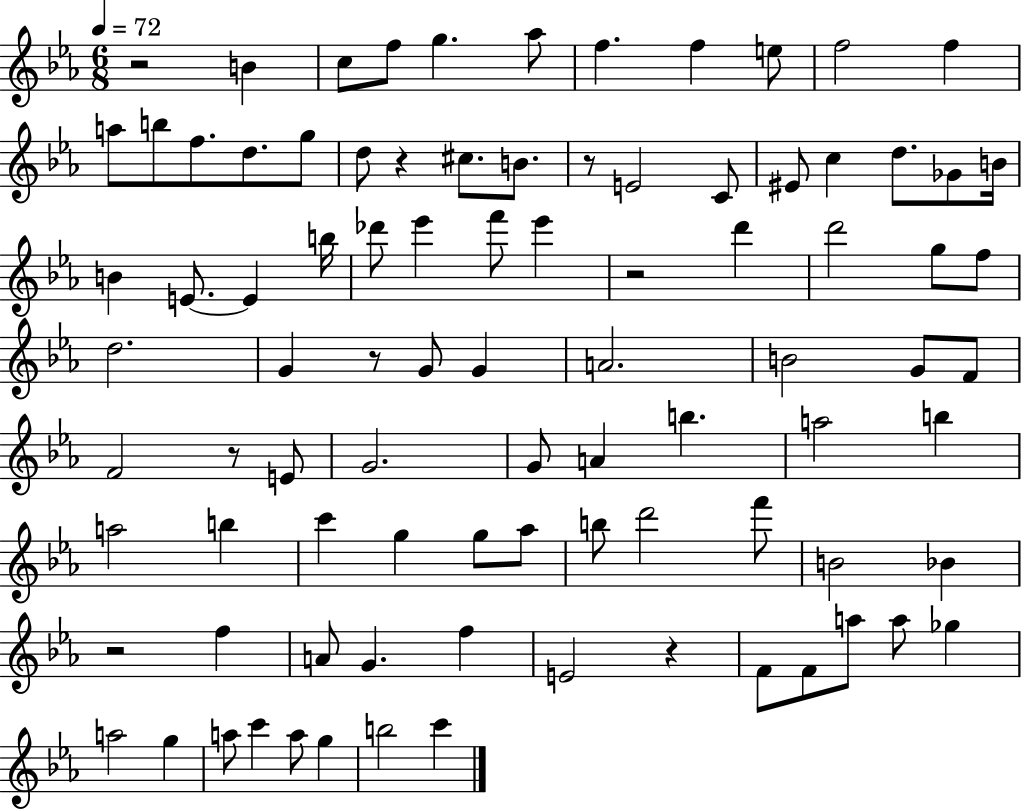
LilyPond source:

{
  \clef treble
  \numericTimeSignature
  \time 6/8
  \key ees \major
  \tempo 4 = 72
  r2 b'4 | c''8 f''8 g''4. aes''8 | f''4. f''4 e''8 | f''2 f''4 | \break a''8 b''8 f''8. d''8. g''8 | d''8 r4 cis''8. b'8. | r8 e'2 c'8 | eis'8 c''4 d''8. ges'8 b'16 | \break b'4 e'8.~ e'4 b''16 | des'''8 ees'''4 f'''8 ees'''4 | r2 d'''4 | d'''2 g''8 f''8 | \break d''2. | g'4 r8 g'8 g'4 | a'2. | b'2 g'8 f'8 | \break f'2 r8 e'8 | g'2. | g'8 a'4 b''4. | a''2 b''4 | \break a''2 b''4 | c'''4 g''4 g''8 aes''8 | b''8 d'''2 f'''8 | b'2 bes'4 | \break r2 f''4 | a'8 g'4. f''4 | e'2 r4 | f'8 f'8 a''8 a''8 ges''4 | \break a''2 g''4 | a''8 c'''4 a''8 g''4 | b''2 c'''4 | \bar "|."
}